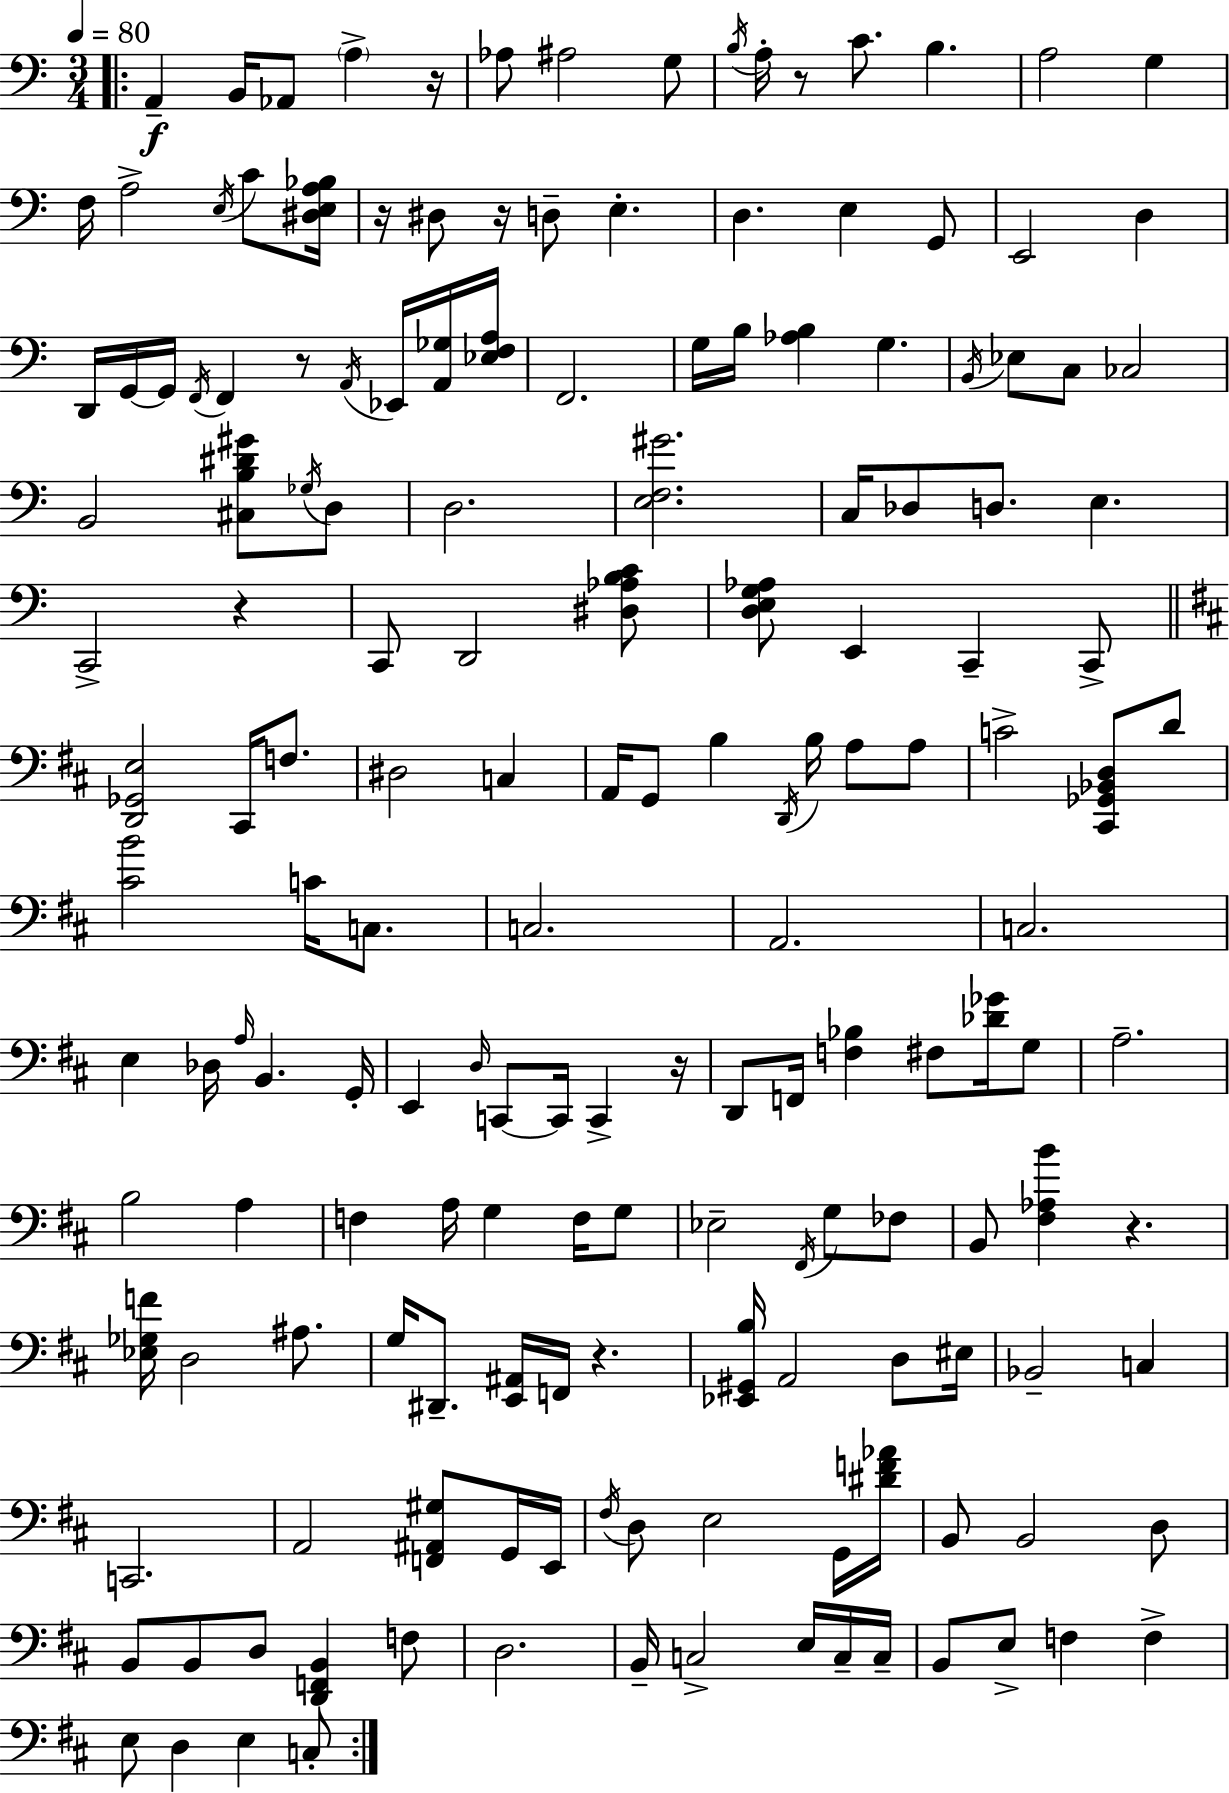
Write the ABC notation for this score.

X:1
T:
M:3/4
L:1/8
Q:1/4=80
K:Am clef=bass
|: !f!!tenuto!A,,2 B,,/2 _A,, !accent!=A,2 z/2 | _A, ^A,4 G, | {/B,/2} .A,/2 z C3/2 B,3 | A,4 G,2 |
F,/2 !accent!A,4 {/E,/2} C [^D,E,A,_B,]/2 | z/2 ^D, z/2 !tenuto!=D, .E,3 | D,3 E,2 G,, | E,,4 D,2 |
D,,/2 G,,/2- G,,/2 {/F,,/2} F,,2 z {/A,,/2} _E,,/2 [A,,_G,]/2 [_E,F,A,]/2 | F,,6 | G,/2 B,/2 [_A,B,]2 G,3 | {/B,,/2} _E, C, _C,4 |
B,,4 [^C,B,^D^G] {/_G,/2} =D, | D,6 | [E,F,^G]6 | C,/2 _D, =D,3/2 E,3 |
!accent!C,,4 z2 | C,, D,,4 [^D,_A,B,C] | [D,E,G,_A,] E,,2 !tenuto!C,,2 !accent!C,, ||
K:Bm clef=bass
[D,,_G,,E,]4 C,,/2 =F,3/2 | ^D,4 =C,2 | A,,/2 G,, B,2 {/D,,/2} B,/2 A, A, | !accent!=C4 [^C,,_G,,_B,,D,] D |
[CB]4 =C/2 =C,3/2 | =C,6 | A,,6 | =C,6 |
E,2 _D,/2 {A,/2} B,,3 .G,,/2 | E,,2 {D,/2} =C,,- =C,,/2 !accent!=C,,2 z/2 | D,, =F,,/2 [=F,_B,]2 ^F, [_D_G]/2 =G, | !tenuto!A,6 |
B,4 A,2 | =F,2 A,/2 G,2 =F,/2 G, | !tenuto!_E,4 {/F,,/2} G, _F, | B,, [F,_A,B]2 z3 |
[_E,_G,=F]/2 D,4 ^A,3/2 | G,/2 !tenuto!^D,,3/2 [E,,^A,,]/2 =F,,/2 z3 | [_E,,^G,,B,]/2 A,,4 D, ^E,/2 | !tenuto!_B,,4 =C,2 |
=C,,6 | A,,4 [=F,,^A,,^G,] =G,,/2 E,,/2 | {/F,/2} D, E,4 G,,/2 [^D=F_A]/2 | B,, B,,4 D, |
B,, B,, D, [D,,=F,,B,,]2 =F, | D,6 | !tenuto!B,,/2 !accent!=C,4 E,/2 !tenuto!=C,/2 !tenuto!=C,/2 | B,, !accent!E, =F,2 !accent!=F,2 |
E, D,2 E,2 .=C, :|